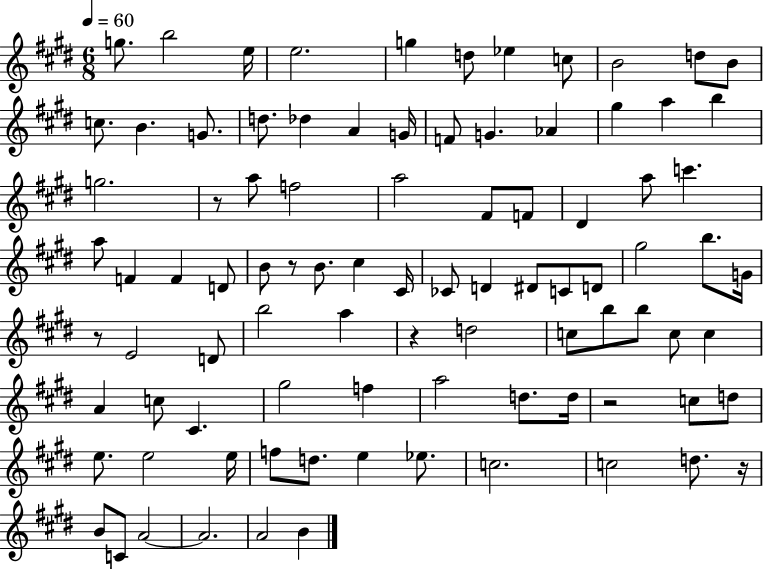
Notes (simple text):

G5/e. B5/h E5/s E5/h. G5/q D5/e Eb5/q C5/e B4/h D5/e B4/e C5/e. B4/q. G4/e. D5/e. Db5/q A4/q G4/s F4/e G4/q. Ab4/q G#5/q A5/q B5/q G5/h. R/e A5/e F5/h A5/h F#4/e F4/e D#4/q A5/e C6/q. A5/e F4/q F4/q D4/e B4/e R/e B4/e. C#5/q C#4/s Cb4/e D4/q D#4/e C4/e D4/e G#5/h B5/e. G4/s R/e E4/h D4/e B5/h A5/q R/q D5/h C5/e B5/e B5/e C5/e C5/q A4/q C5/e C#4/q. G#5/h F5/q A5/h D5/e. D5/s R/h C5/e D5/e E5/e. E5/h E5/s F5/e D5/e. E5/q Eb5/e. C5/h. C5/h D5/e. R/s B4/e C4/e A4/h A4/h. A4/h B4/q